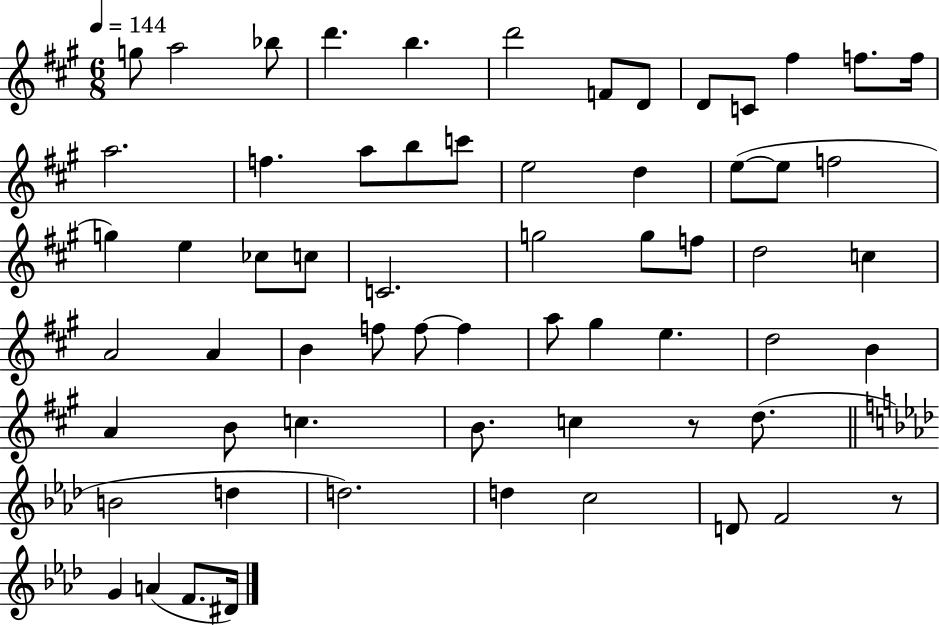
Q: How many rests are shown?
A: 2